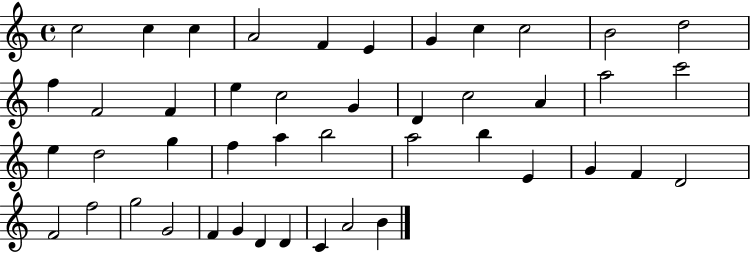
{
  \clef treble
  \time 4/4
  \defaultTimeSignature
  \key c \major
  c''2 c''4 c''4 | a'2 f'4 e'4 | g'4 c''4 c''2 | b'2 d''2 | \break f''4 f'2 f'4 | e''4 c''2 g'4 | d'4 c''2 a'4 | a''2 c'''2 | \break e''4 d''2 g''4 | f''4 a''4 b''2 | a''2 b''4 e'4 | g'4 f'4 d'2 | \break f'2 f''2 | g''2 g'2 | f'4 g'4 d'4 d'4 | c'4 a'2 b'4 | \break \bar "|."
}